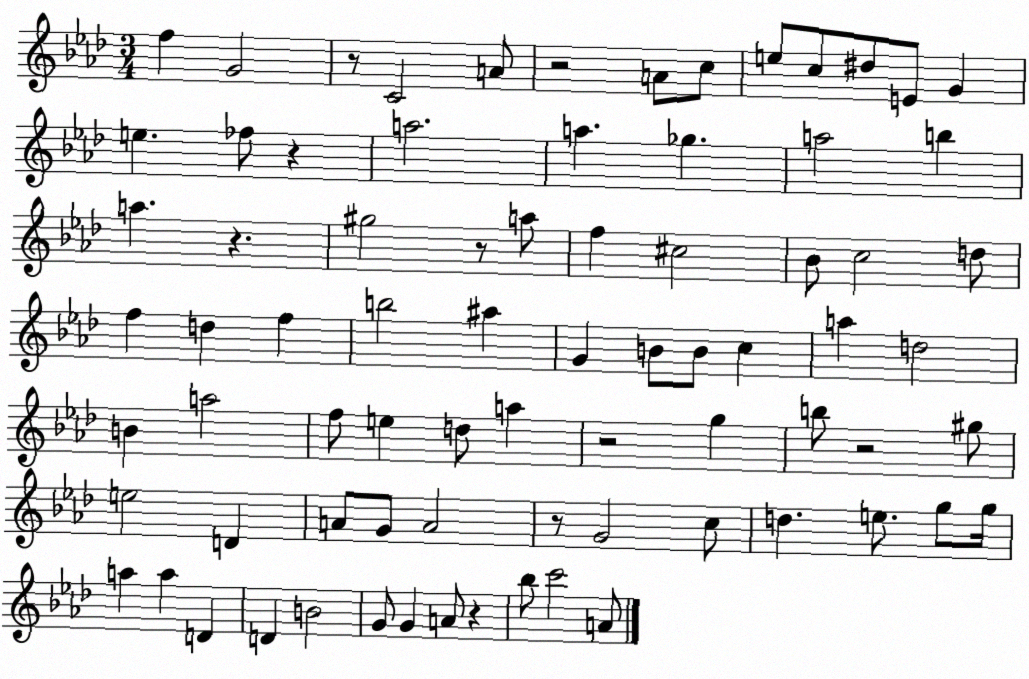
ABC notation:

X:1
T:
M:3/4
L:1/8
K:Ab
f2 G4 | z C4 =A | z4 =A c | =e c ^d =E G2 |
=e3 _f z2 | =a6 | =a3 _g3 | =a4 =b2 |
=a3 z3 | ^g4 z =a | f2 ^c4 | B c4 =d |
f2 =d2 f2 | =b4 ^a2 | G2 =B =B c2 | =a2 =d4 |
=B2 =a4 | f =e2 =d =a2 | z4 g2 | =b z4 ^g |
=e4 =D2 | =A G =A4 | z G4 c | =d3 =e3/2 g g/2 |
=a2 =a2 =D2 | =D2 =B4 | G G2 =A z2 | b c'4 =A |]